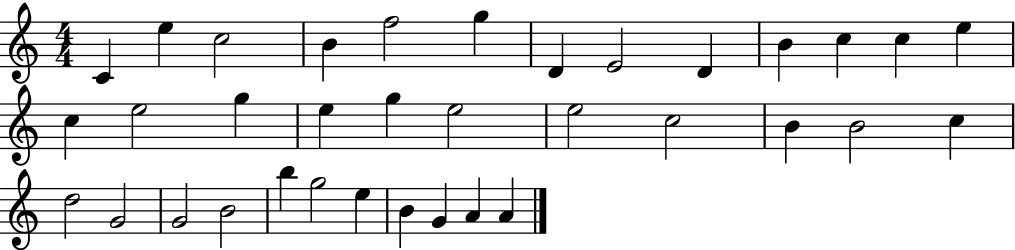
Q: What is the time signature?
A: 4/4